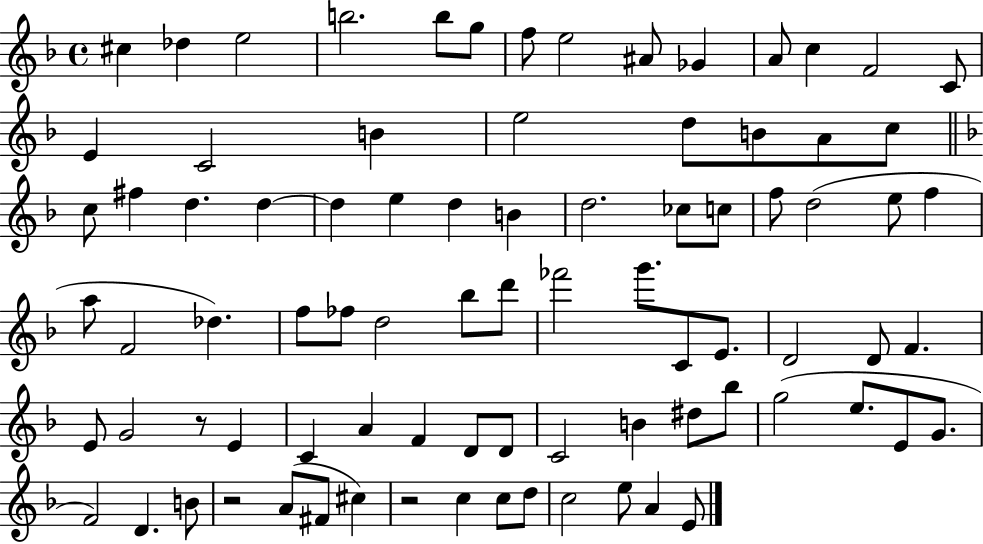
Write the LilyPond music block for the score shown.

{
  \clef treble
  \time 4/4
  \defaultTimeSignature
  \key f \major
  cis''4 des''4 e''2 | b''2. b''8 g''8 | f''8 e''2 ais'8 ges'4 | a'8 c''4 f'2 c'8 | \break e'4 c'2 b'4 | e''2 d''8 b'8 a'8 c''8 | \bar "||" \break \key f \major c''8 fis''4 d''4. d''4~ | d''4 e''4 d''4 b'4 | d''2. ces''8 c''8 | f''8 d''2( e''8 f''4 | \break a''8 f'2 des''4.) | f''8 fes''8 d''2 bes''8 d'''8 | fes'''2 g'''8. c'8 e'8. | d'2 d'8 f'4. | \break e'8 g'2 r8 e'4 | c'4 a'4 f'4 d'8 d'8 | c'2 b'4 dis''8 bes''8 | g''2( e''8. e'8 g'8. | \break f'2) d'4. b'8 | r2 a'8( fis'8 cis''4) | r2 c''4 c''8 d''8 | c''2 e''8 a'4 e'8 | \break \bar "|."
}